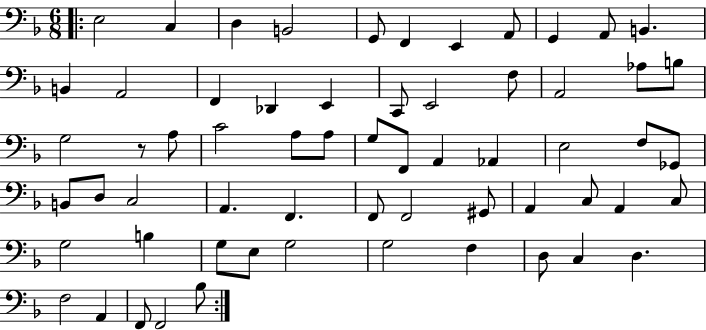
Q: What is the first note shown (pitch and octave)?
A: E3